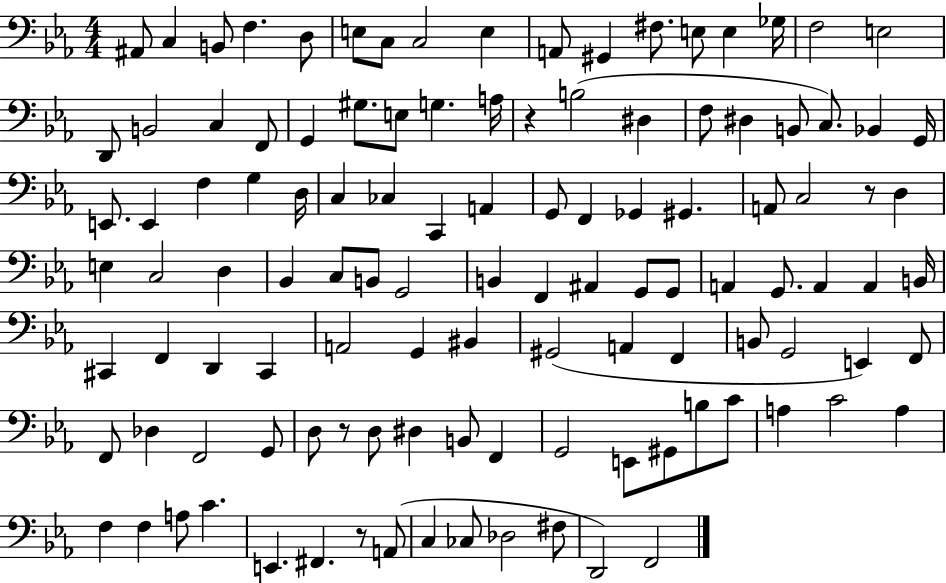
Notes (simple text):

A#2/e C3/q B2/e F3/q. D3/e E3/e C3/e C3/h E3/q A2/e G#2/q F#3/e. E3/e E3/q Gb3/s F3/h E3/h D2/e B2/h C3/q F2/e G2/q G#3/e. E3/e G3/q. A3/s R/q B3/h D#3/q F3/e D#3/q B2/e C3/e. Bb2/q G2/s E2/e. E2/q F3/q G3/q D3/s C3/q Cb3/q C2/q A2/q G2/e F2/q Gb2/q G#2/q. A2/e C3/h R/e D3/q E3/q C3/h D3/q Bb2/q C3/e B2/e G2/h B2/q F2/q A#2/q G2/e G2/e A2/q G2/e. A2/q A2/q B2/s C#2/q F2/q D2/q C#2/q A2/h G2/q B#2/q G#2/h A2/q F2/q B2/e G2/h E2/q F2/e F2/e Db3/q F2/h G2/e D3/e R/e D3/e D#3/q B2/e F2/q G2/h E2/e G#2/e B3/e C4/e A3/q C4/h A3/q F3/q F3/q A3/e C4/q. E2/q. F#2/q. R/e A2/e C3/q Cb3/e Db3/h F#3/e D2/h F2/h